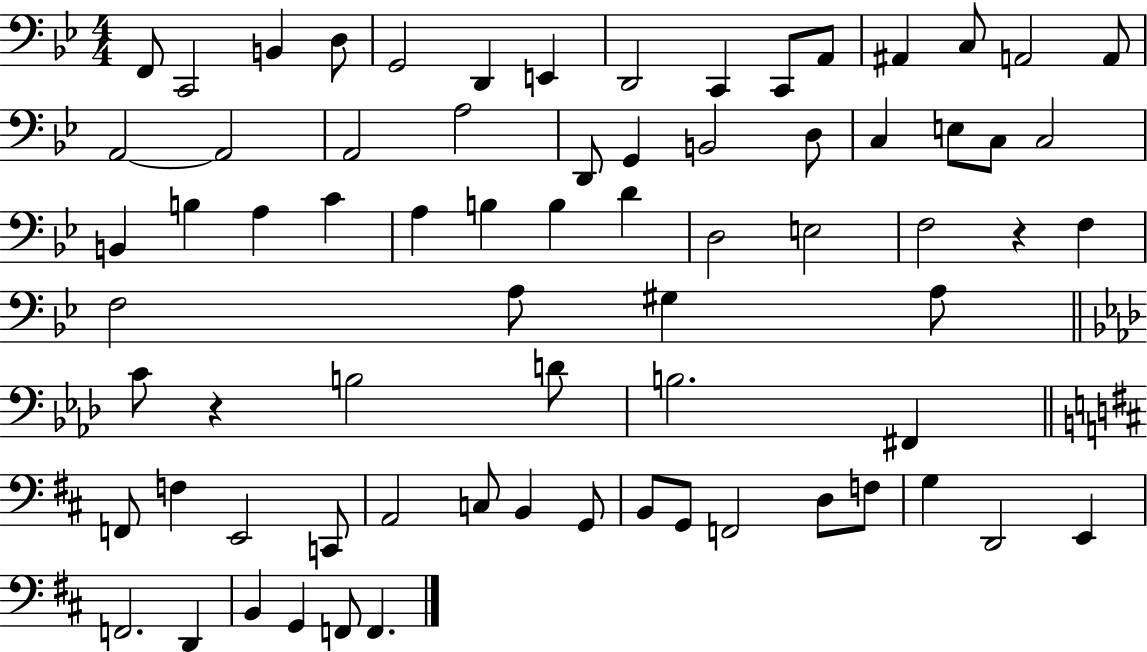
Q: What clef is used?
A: bass